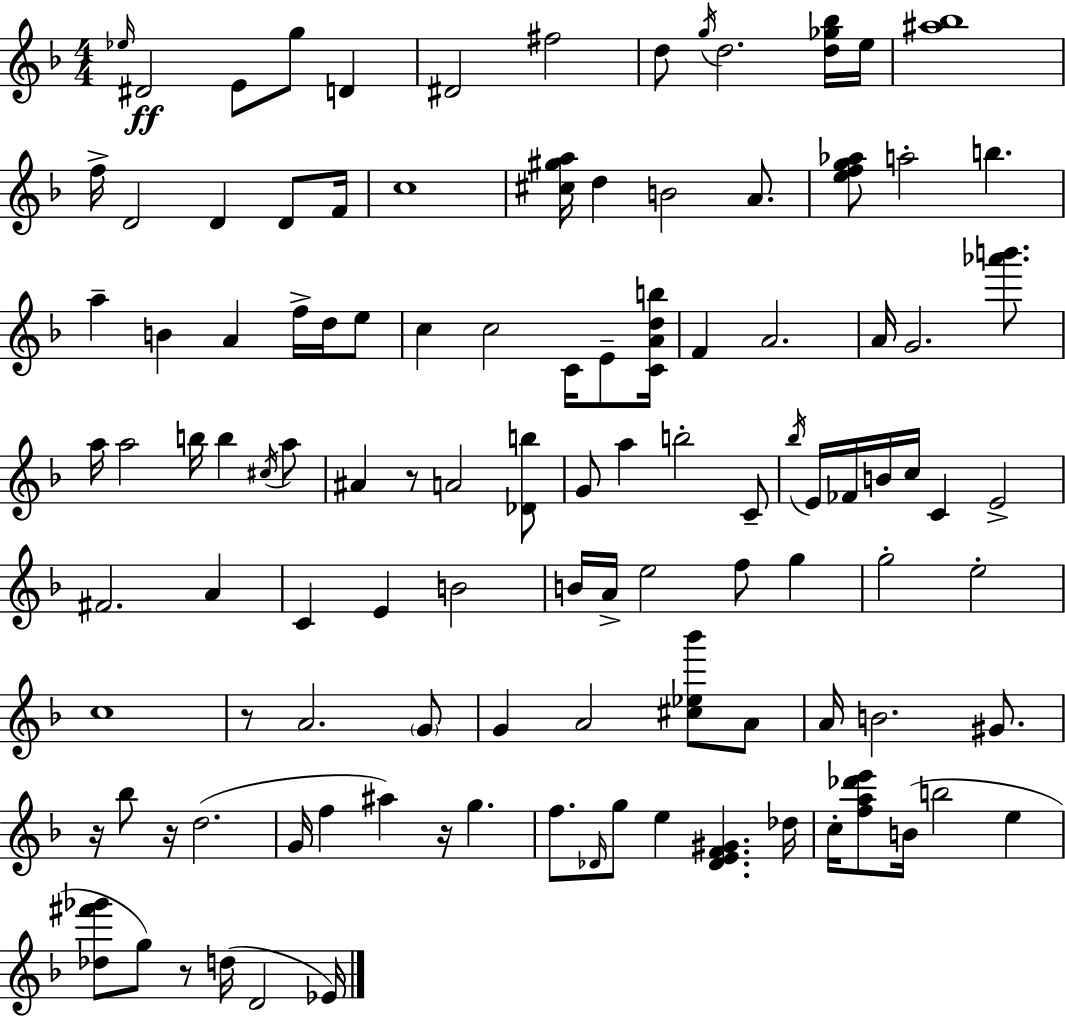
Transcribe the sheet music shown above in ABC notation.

X:1
T:
M:4/4
L:1/8
K:Dm
{_e/2} !ff!^D4 =E g =D2 | ^D4 ^f4 | d {/g/2} d6 [d_gb]/2 e/2 | [^ab]8 |
!accent!f/2 D4 D2 D F/2 | c8 | [^c^ga]/2 d2 =B4 A3/2 | [efg_a] .=a4 =b3 |
!tenuto!a2 =B2 A2 !accent!f/2 d/2 e | c2 c4 C/2 !tenuto!E [CAd=b]/2 | F2 A6 | A/2 G6 [_a'=b']3/2 |
a/2 a4 =b/2 =b2 {/^c/2} a | ^A2 z =A4 [_D=b] | G a2 .=b4 !tenuto!C | {/b/2} E/2 _F/2 =B/2 c/2 C2 !accent!E4 |
^F6 A2 | C2 E2 =B4 | =B/2 !accent!A/2 e4 f g2 | .g4 .e4 |
c8 | z A6 G | G2 A4 [^c_eb'] A | A/2 =B6 ^G3/2 |
z/2 b z/2 (d6 | G/2 f2 ^a2) z/2 g3 | f3/2 {_D/2} g e2 [_DEF^G]3 _d/2 | .c/2 [fa_d'e'] (=B/2 =b4 e2 |
[_d^f'_g'] =g) z (=d/2 =D4 _E/2) |]